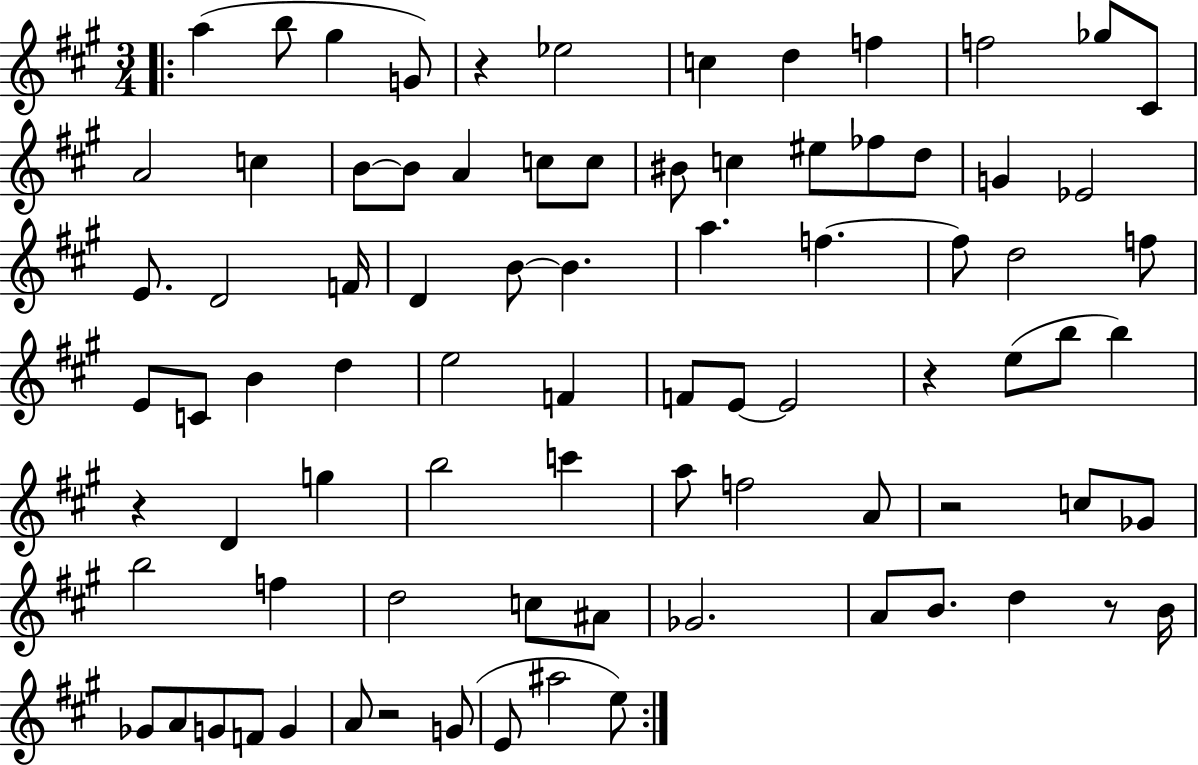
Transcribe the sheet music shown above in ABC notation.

X:1
T:
M:3/4
L:1/8
K:A
|: (a2 b g2 =G) | z2 _e4 | =c2 d2 =f2 | =f4 _g C |
A4 =c2 | B- B A2 =c =c | ^B =c2 ^e _f d | =G2 _E4 |
E3/2 D4 =F/2 | D2 B- B3 | a3 =f3- | =f d4 =f |
E =C B2 d2 | e4 =F2 | =F E- E4 | z2 (e b b2) |
z2 D2 =g2 | b4 =c'2 | a =f4 A | z4 =c _G |
b4 =f2 | d4 =c ^A | _G6 | A B3/2 d2 z B/2 |
_G A =G =F =G2 | A z4 (=G | E ^a4 e) :|